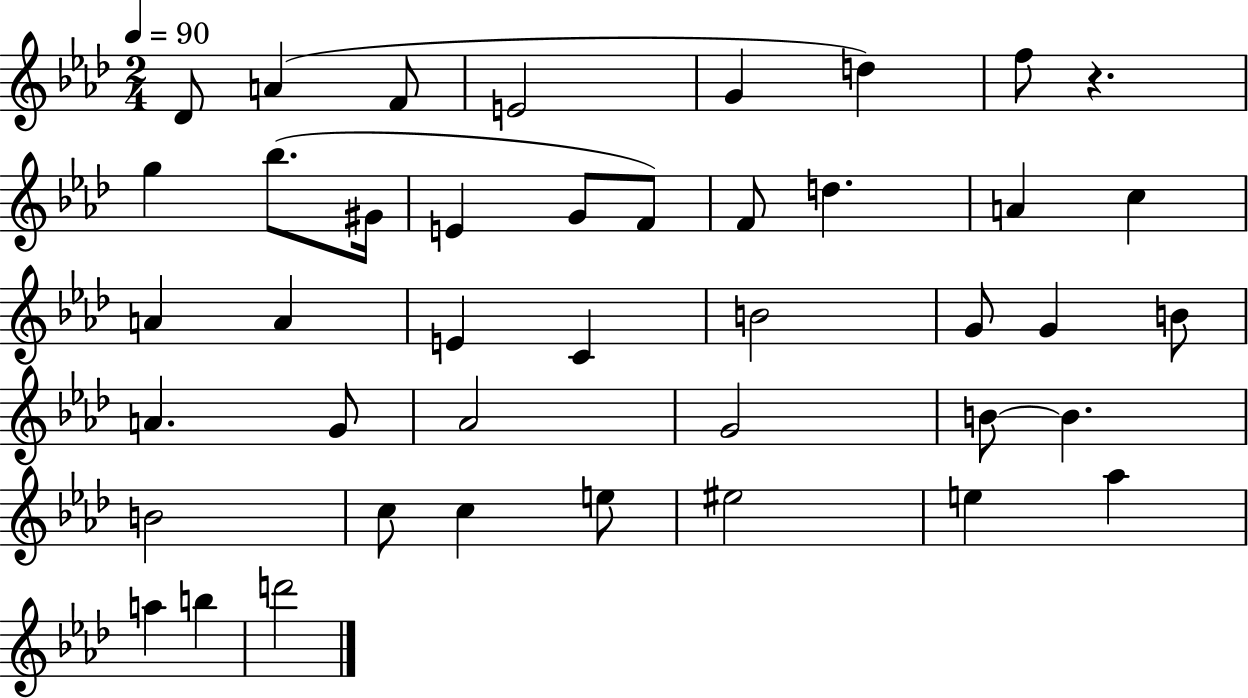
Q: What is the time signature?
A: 2/4